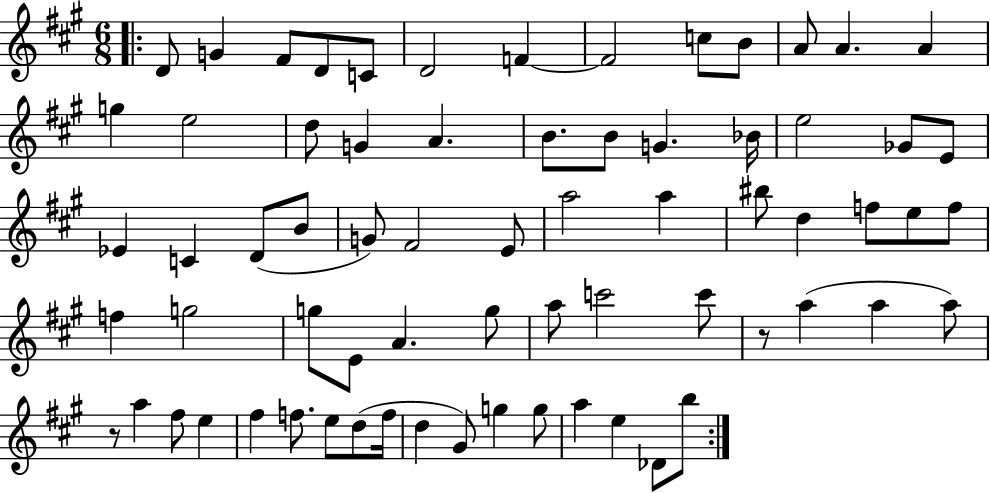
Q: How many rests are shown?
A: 2